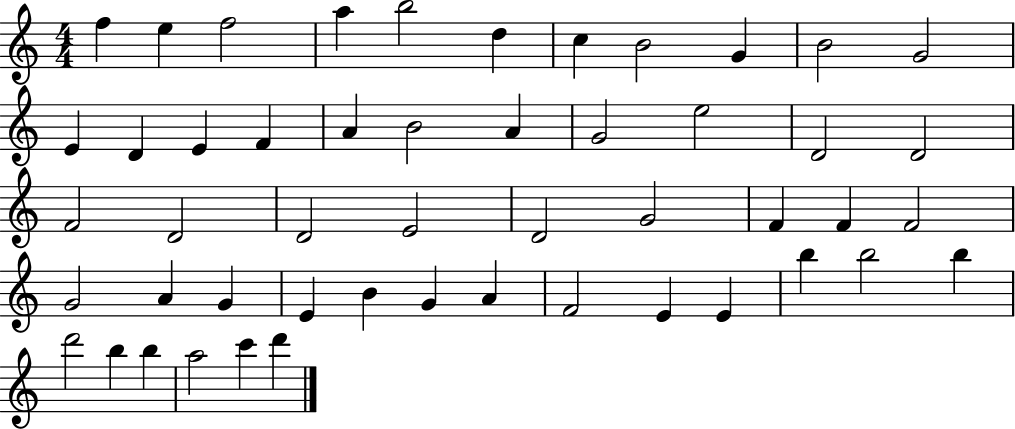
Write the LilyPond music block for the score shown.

{
  \clef treble
  \numericTimeSignature
  \time 4/4
  \key c \major
  f''4 e''4 f''2 | a''4 b''2 d''4 | c''4 b'2 g'4 | b'2 g'2 | \break e'4 d'4 e'4 f'4 | a'4 b'2 a'4 | g'2 e''2 | d'2 d'2 | \break f'2 d'2 | d'2 e'2 | d'2 g'2 | f'4 f'4 f'2 | \break g'2 a'4 g'4 | e'4 b'4 g'4 a'4 | f'2 e'4 e'4 | b''4 b''2 b''4 | \break d'''2 b''4 b''4 | a''2 c'''4 d'''4 | \bar "|."
}